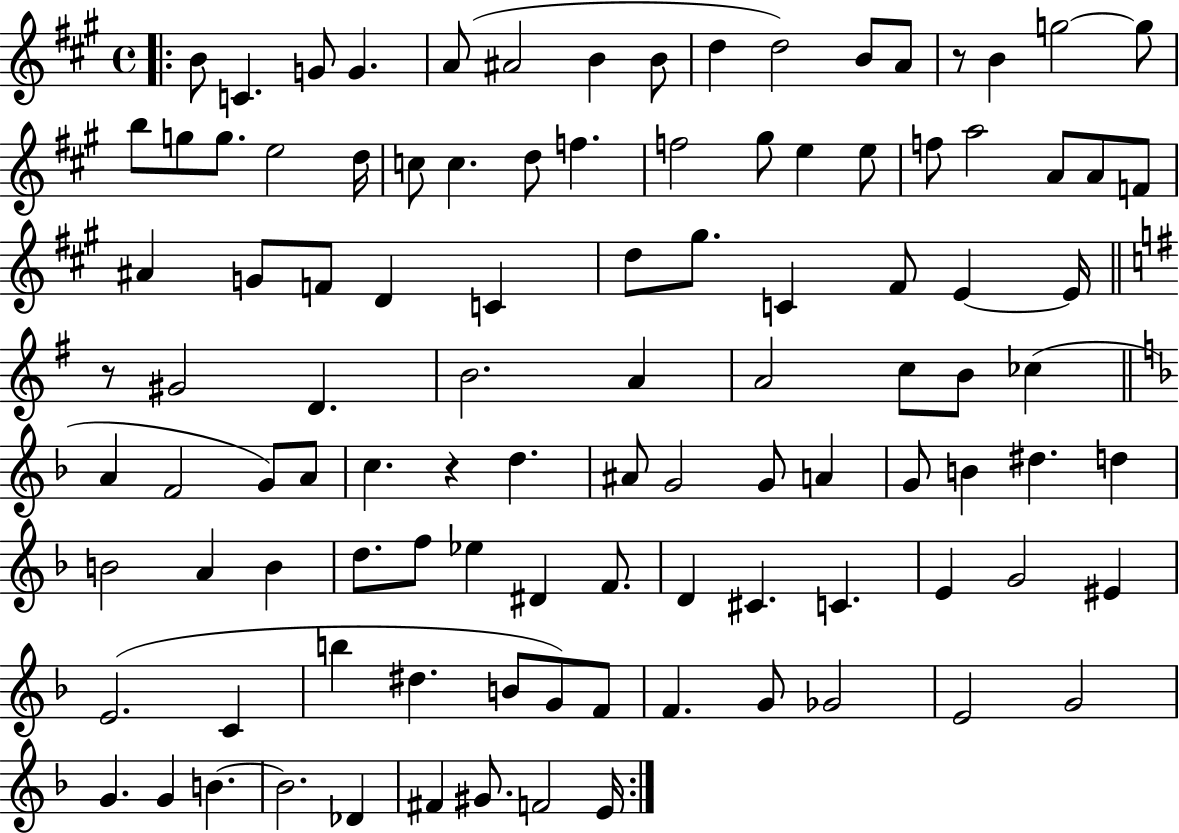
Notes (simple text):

B4/e C4/q. G4/e G4/q. A4/e A#4/h B4/q B4/e D5/q D5/h B4/e A4/e R/e B4/q G5/h G5/e B5/e G5/e G5/e. E5/h D5/s C5/e C5/q. D5/e F5/q. F5/h G#5/e E5/q E5/e F5/e A5/h A4/e A4/e F4/e A#4/q G4/e F4/e D4/q C4/q D5/e G#5/e. C4/q F#4/e E4/q E4/s R/e G#4/h D4/q. B4/h. A4/q A4/h C5/e B4/e Cb5/q A4/q F4/h G4/e A4/e C5/q. R/q D5/q. A#4/e G4/h G4/e A4/q G4/e B4/q D#5/q. D5/q B4/h A4/q B4/q D5/e. F5/e Eb5/q D#4/q F4/e. D4/q C#4/q. C4/q. E4/q G4/h E#4/q E4/h. C4/q B5/q D#5/q. B4/e G4/e F4/e F4/q. G4/e Gb4/h E4/h G4/h G4/q. G4/q B4/q. B4/h. Db4/q F#4/q G#4/e. F4/h E4/s